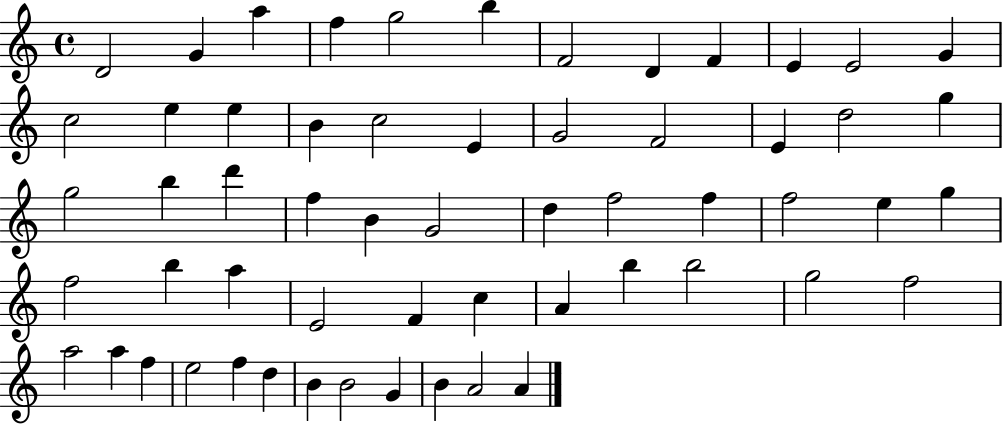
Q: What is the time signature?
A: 4/4